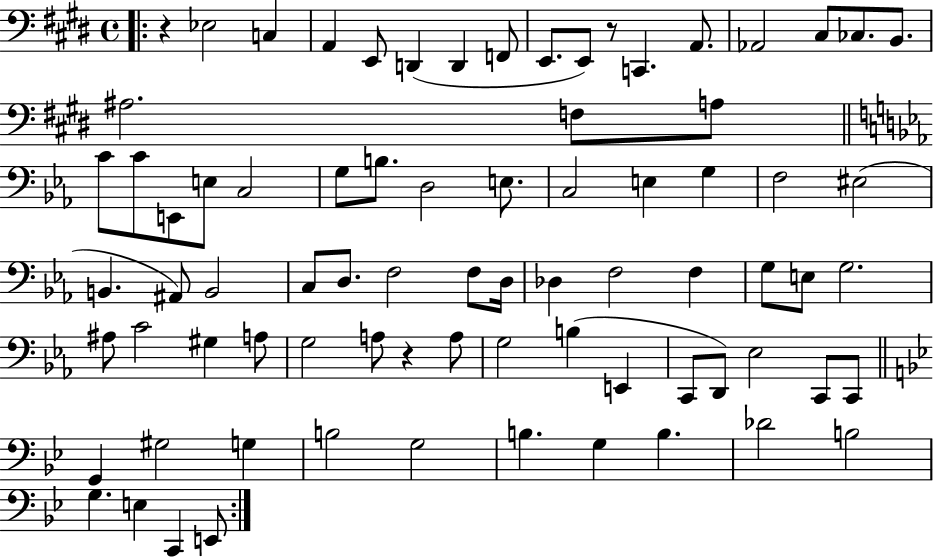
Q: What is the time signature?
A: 4/4